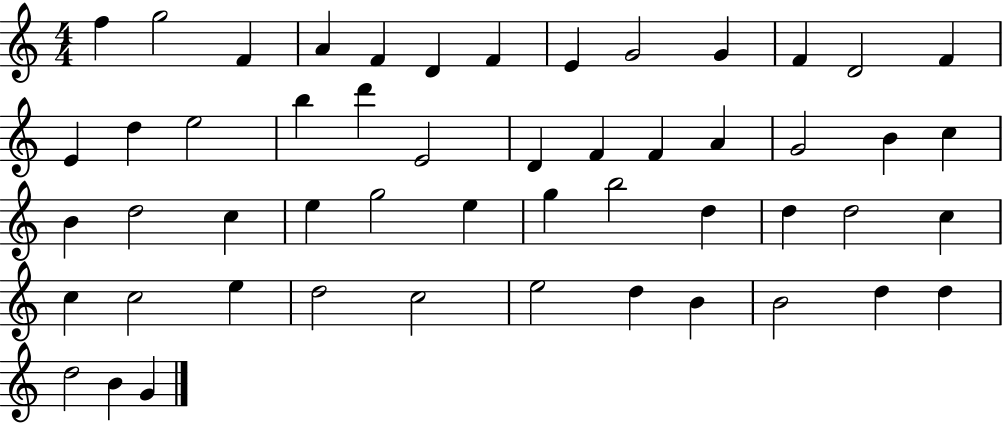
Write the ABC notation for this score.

X:1
T:
M:4/4
L:1/8
K:C
f2 g4 F2 | A2 F2 D2 F2 | E2 G4 G2 | F2 D4 F2 |
E2 d2 e4 | b2 d'2 E4 | D2 F2 F2 A2 | G4 B2 c2 |
B2 d4 c2 | e2 g4 e2 | g2 b4 d2 | d2 d4 c2 |
c2 c4 e2 | d4 c4 | e4 d2 B2 | B4 d2 d2 |
d4 B2 G2 |]